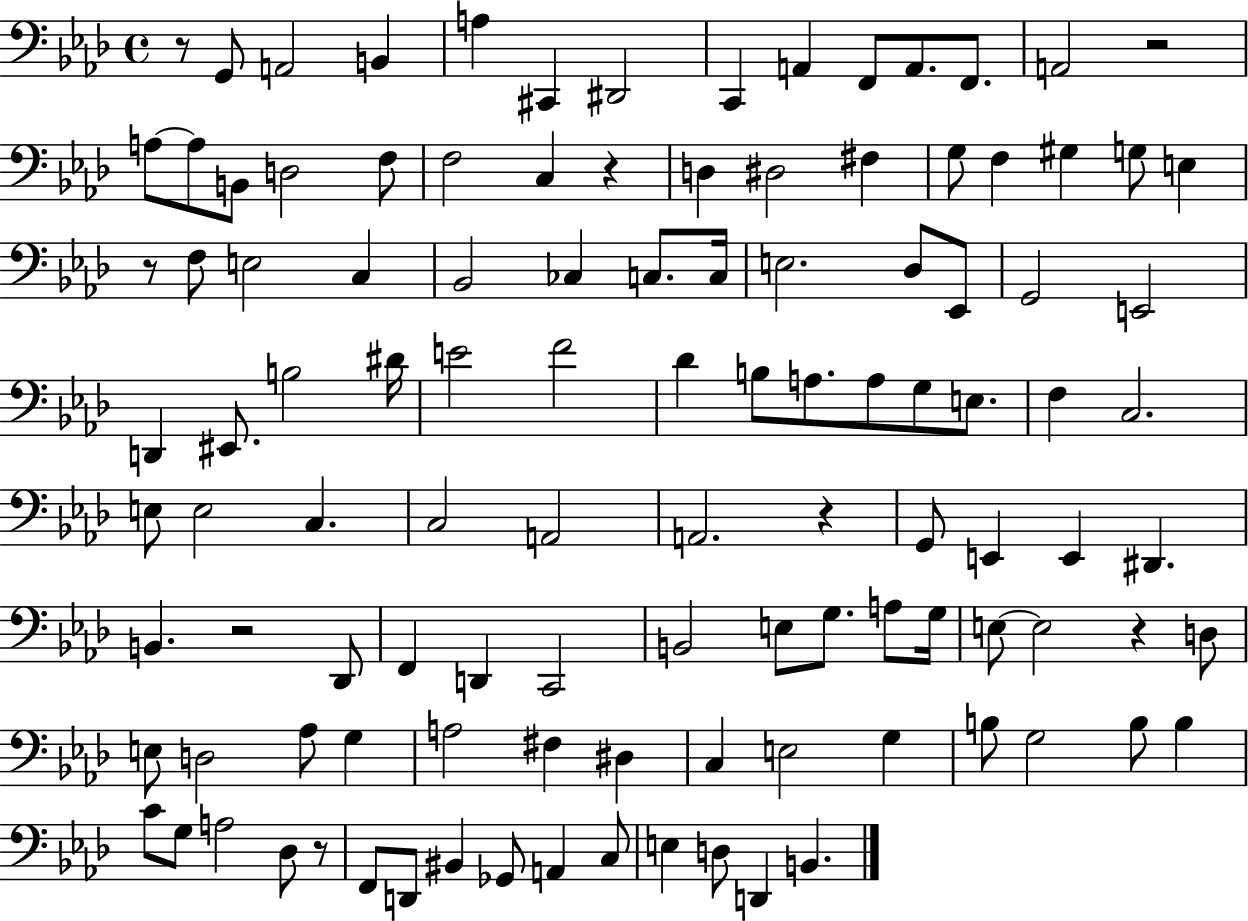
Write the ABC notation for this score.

X:1
T:
M:C
L:1/8
K:Ab clef=bass
z G,, =A,,4 =B,,2 | =A,2 ^C,,2 ^D,,4 | C,,2 =A,,2 F,, =A,,3/2 F,,3/2 | =A,,4 z4 |
=A,- =A, =B,, =D,4 F, | F,4 C,2 z2 | =D,2 ^D,4 ^F,2 | G, F,2 ^G,2 =G, =E,2 |
z F, =E,4 C,2 | B,,4 _C,2 =C,3/2 =C,/2 | =E,6 D, _E,, | G,,4 =E,,4 |
=D,,2 ^E,,3/2 =B,4 ^D/2 | =E4 F4 | D2 =B, =A,3/2 =A, G, =E,3/2 | F,2 C,6 |
=E, =E,4 C,3 | C,4 =A,,4 | =A,,6 z2 | G,, =E,,2 =E,,2 ^D,,3 |
=B,,3 z4 D,, | F,,2 =D,,2 C,,4 | =B,,4 =E, G,3/2 =A, G,/2 | =E,- =E,4 z2 =D, |
=E, =D,4 A, G,2 | =A,4 ^F,2 ^D,2 | C,2 =E,4 G,2 | =B, G,4 =B, =B,2 |
C G, =A,4 D, z | F,, =D,, ^B,,2 _G,, =A,,2 C, | =E,2 =D, =D,,2 =B,,3 |]